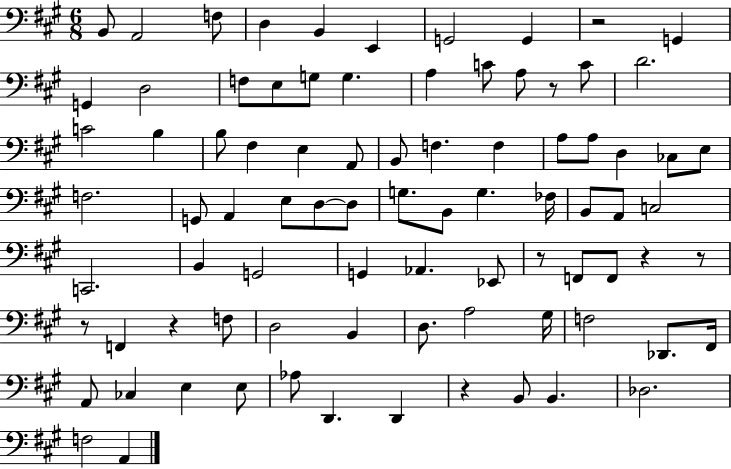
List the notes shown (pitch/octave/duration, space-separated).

B2/e A2/h F3/e D3/q B2/q E2/q G2/h G2/q R/h G2/q G2/q D3/h F3/e E3/e G3/e G3/q. A3/q C4/e A3/e R/e C4/e D4/h. C4/h B3/q B3/e F#3/q E3/q A2/e B2/e F3/q. F3/q A3/e A3/e D3/q Cb3/e E3/e F3/h. G2/e A2/q E3/e D3/e D3/e G3/e. B2/e G3/q. Fb3/s B2/e A2/e C3/h C2/h. B2/q G2/h G2/q Ab2/q. Eb2/e R/e F2/e F2/e R/q R/e R/e F2/q R/q F3/e D3/h B2/q D3/e. A3/h G#3/s F3/h Db2/e. F#2/s A2/e Cb3/q E3/q E3/e Ab3/e D2/q. D2/q R/q B2/e B2/q. Db3/h. F3/h A2/q